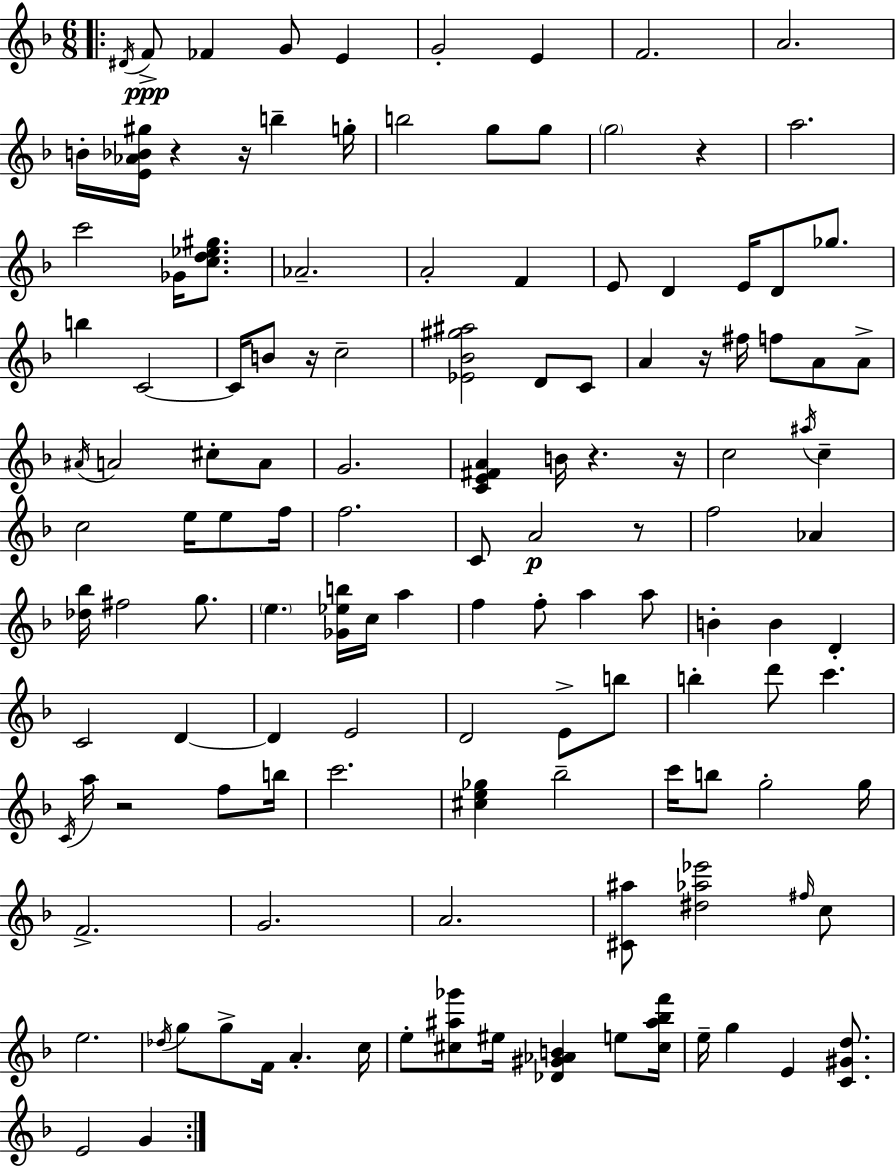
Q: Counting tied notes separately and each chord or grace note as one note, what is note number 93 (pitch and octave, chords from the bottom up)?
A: C6